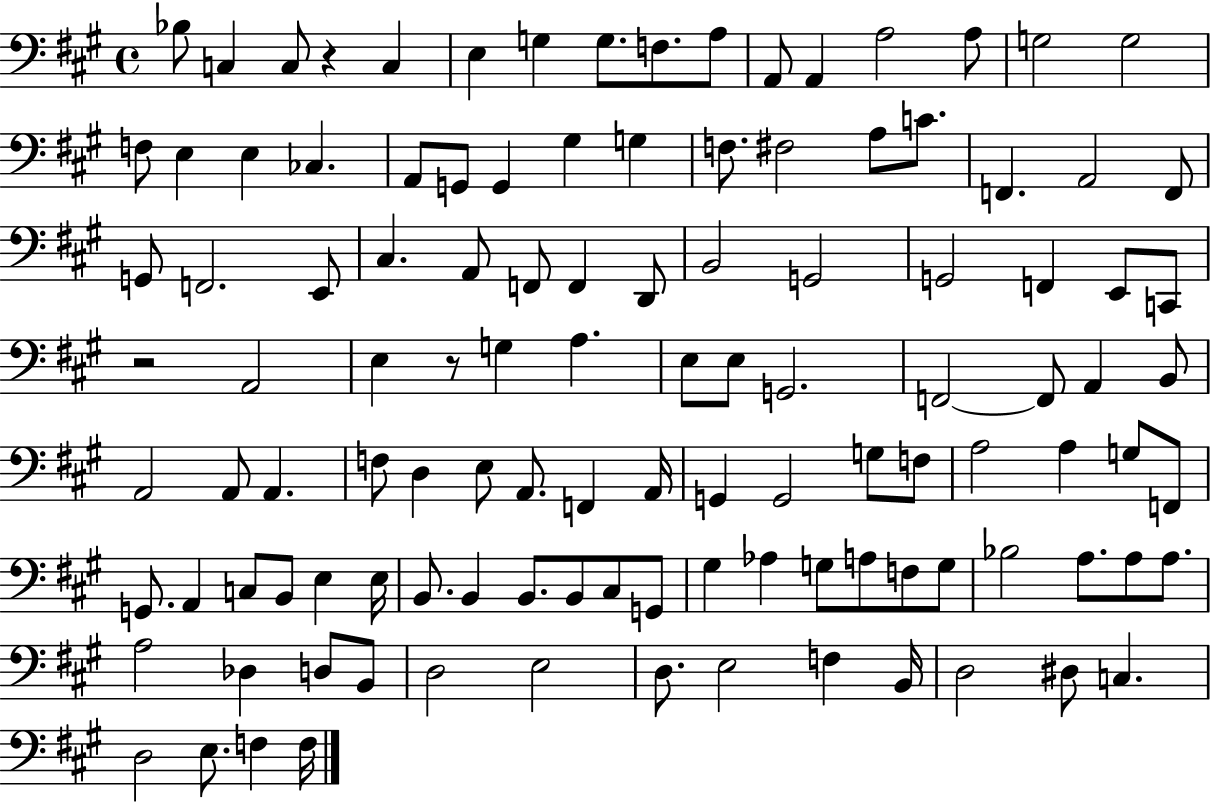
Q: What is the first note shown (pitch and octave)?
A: Bb3